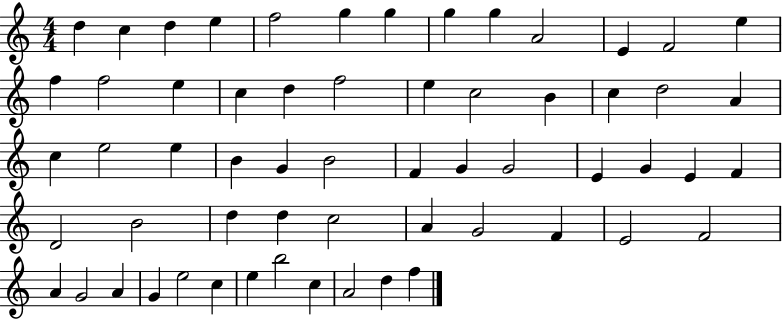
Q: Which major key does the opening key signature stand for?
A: C major